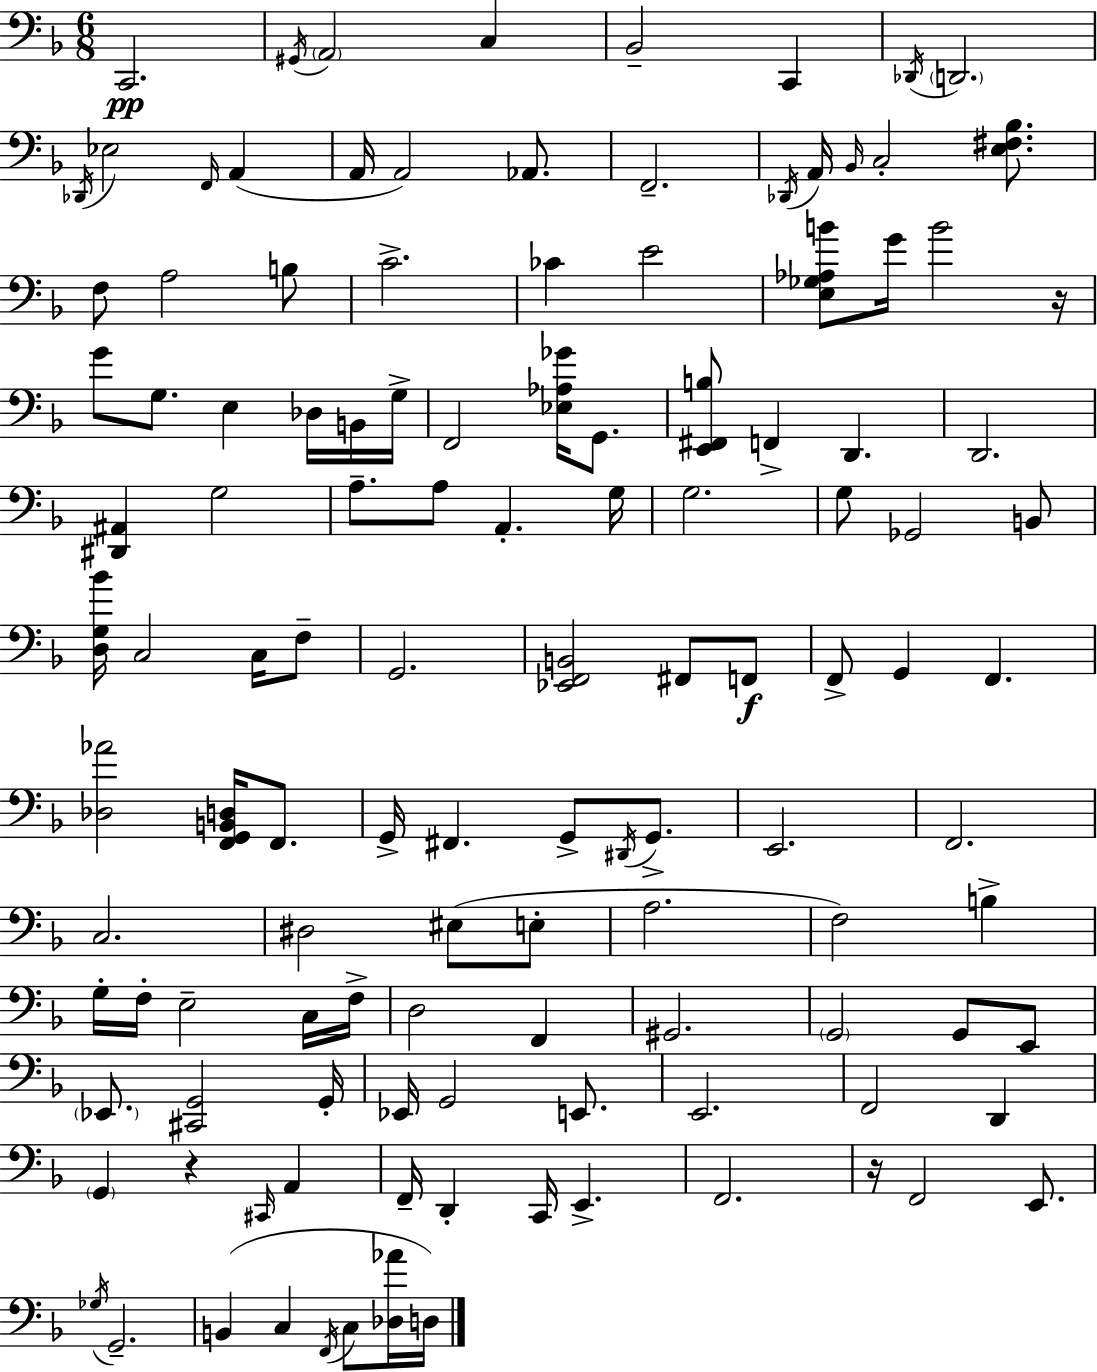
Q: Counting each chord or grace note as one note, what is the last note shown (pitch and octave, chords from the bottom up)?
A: D3